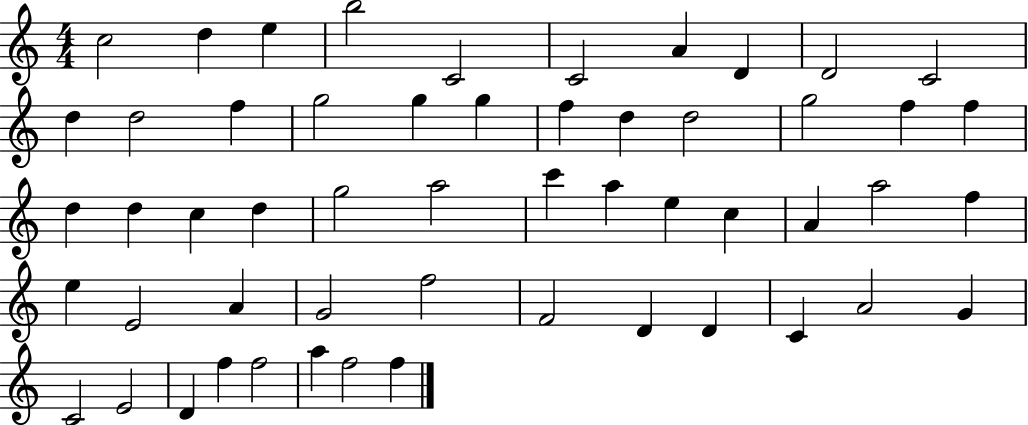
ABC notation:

X:1
T:
M:4/4
L:1/8
K:C
c4 d2 e2 | b4 C4 | C4 A2 D2 | D4 C4 |
d2 d4 f2 | g4 g2 g2 | f2 d2 d4 | g4 f2 f2 |
d2 d2 c2 d2 | g4 a4 | c'2 a2 e2 c2 | A2 a4 f2 |
e2 E4 A2 | G4 f4 | F4 D2 D2 | C2 A4 G2 |
C4 E4 | D2 f2 f4 | a2 f4 f2 |]